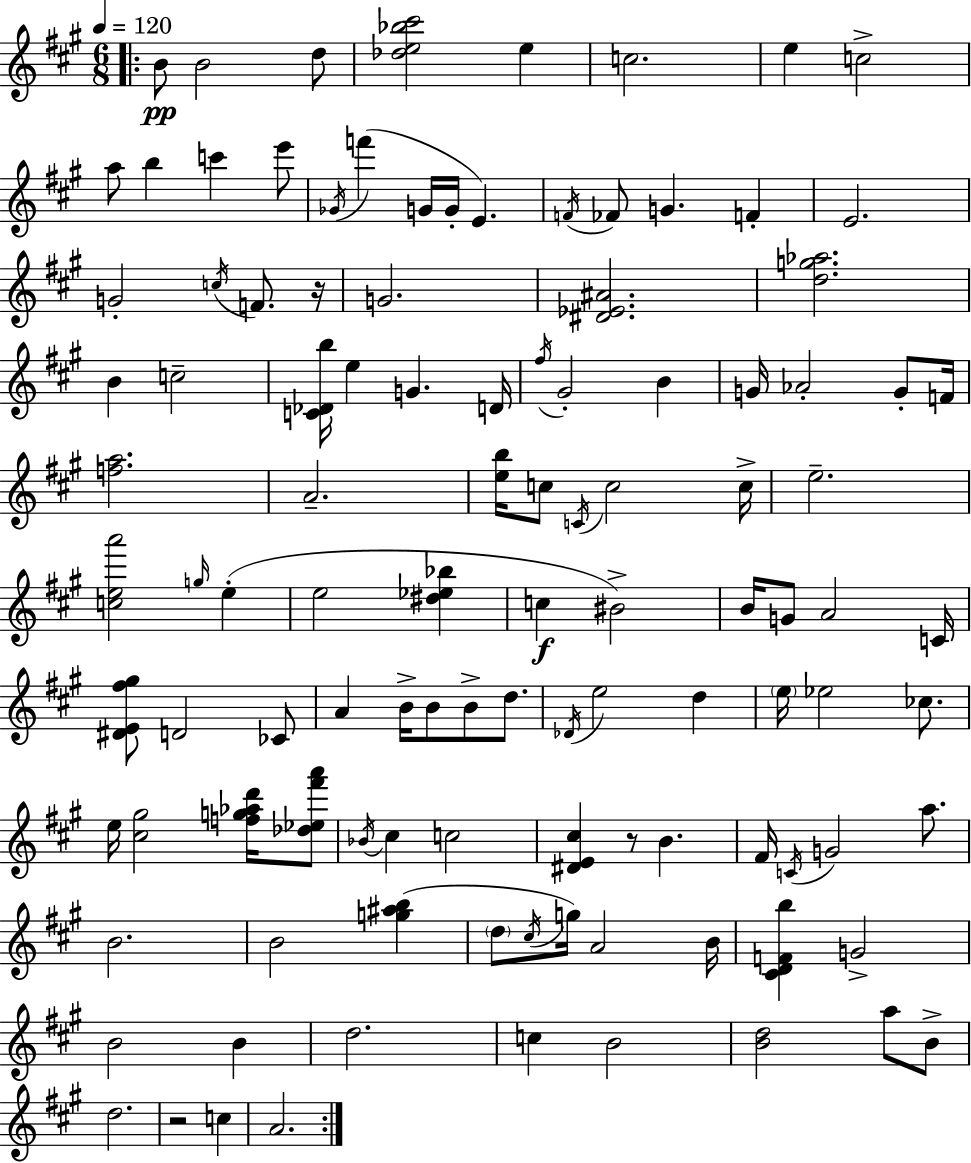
X:1
T:
M:6/8
L:1/8
Q:1/4=120
K:A
|: !pp!B B4 d | [_de_bc']4 e2 | =c6 | e2 !accent!=c4 |
a b2 =c'2 e' | {/_G/2} (=f'2 =G/2 .=G/2 E3) | {/=F/2} _F =G3 .=F2 | E6 |
.=G4 {/=c/2} =F3/2 z/2 | =G6 | [^D_E^A]6 | [d=g_a]6 |
B2 !tenuto!=c4 | [=C_Db]/2 e2 =G3 =D/2 | {/f/2} .G4 B2 | =G/2 ._A4 .=G =F/2 |
[=fa]6 | !tenuto!A6 | [eb]/2 =c {/=C/2} =c4 !accent!=c/2 | !tenuto!e6 |
[=cea']4 {=g/2} (.e2 | e4 [^d_e_b]2 | !f!=c2 !accent!^B4) | B/2 =G A4 =C/2 |
[^DEfg] =D4 _C | A2 !accent!B/2 B !accent!B d3/2 | {/_D/2} e4 =d2 | e/2 _e4 _c3/2 |
e/2 [cg]4 [=f=g_ad']/2 [_d_e^f'=a'] | {/_B/2} c2 =c4 | [^DEc]2 z B3 | F/2 {/=C/2} =G4 a3/2 |
B6 | B4 ([=g^ab]2 | d {/c/2} =g/2) A4 B/2 | [CD=Fb]2 !accent!=G4 |
B4 B2 | d6 | =c2 B4 | [Bd]4 a !accent!B |
d6 | z4 =c2 | A6 :|